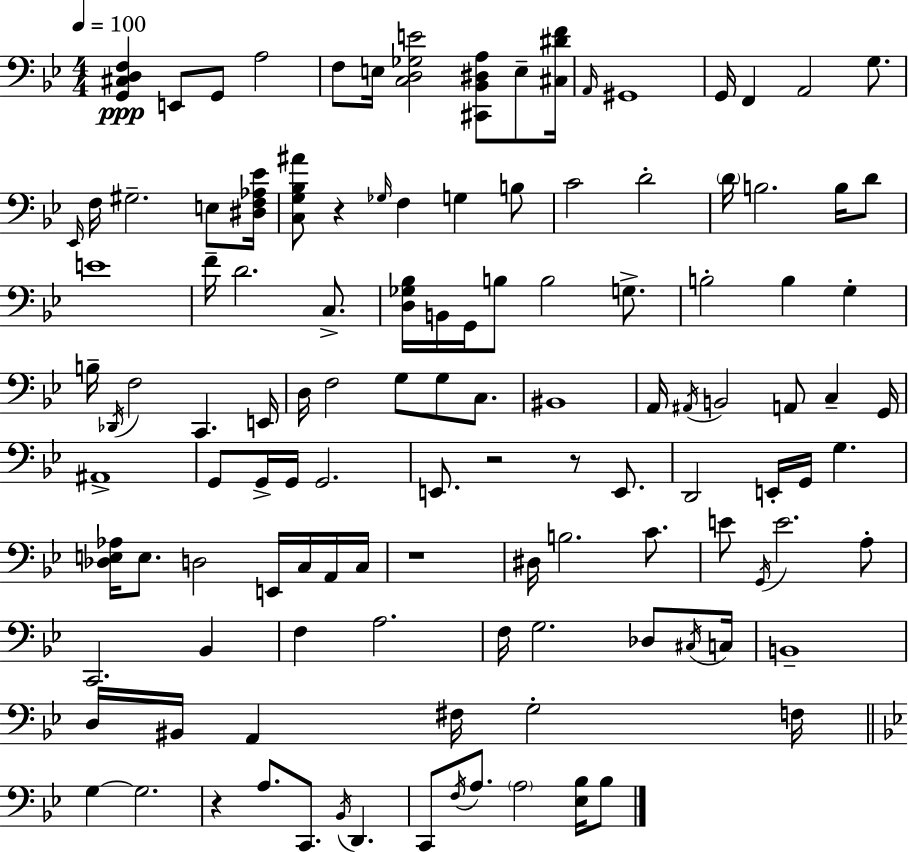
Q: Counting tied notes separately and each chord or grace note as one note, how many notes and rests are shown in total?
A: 120